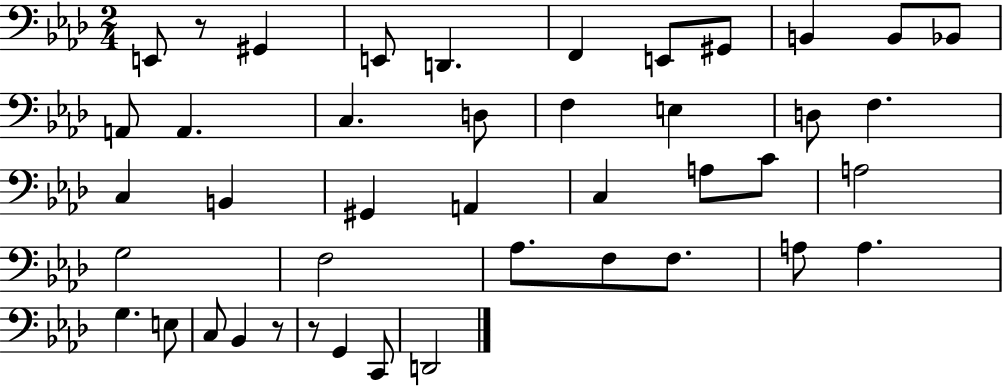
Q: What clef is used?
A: bass